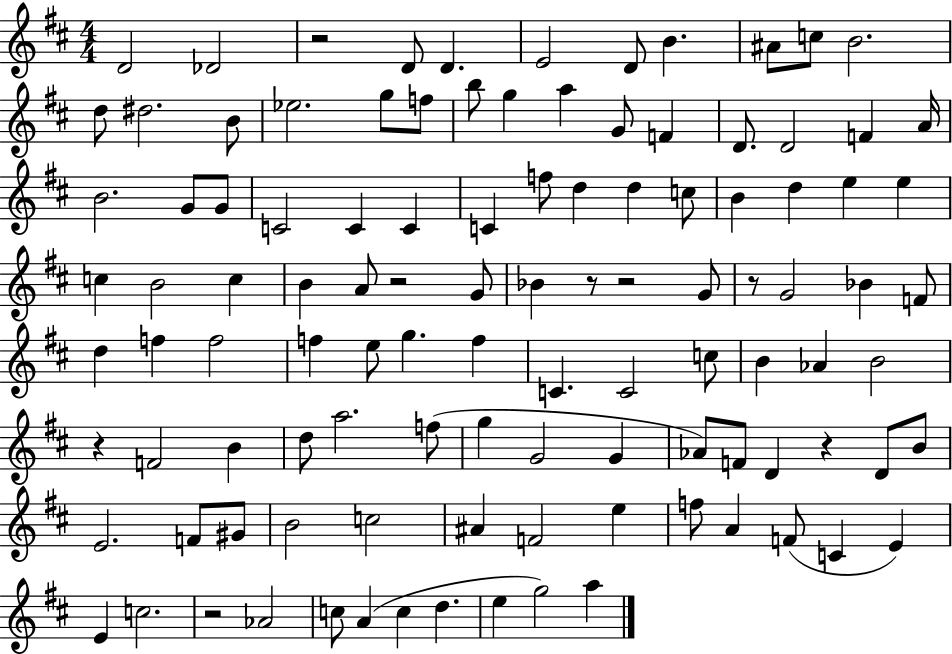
{
  \clef treble
  \numericTimeSignature
  \time 4/4
  \key d \major
  d'2 des'2 | r2 d'8 d'4. | e'2 d'8 b'4. | ais'8 c''8 b'2. | \break d''8 dis''2. b'8 | ees''2. g''8 f''8 | b''8 g''4 a''4 g'8 f'4 | d'8. d'2 f'4 a'16 | \break b'2. g'8 g'8 | c'2 c'4 c'4 | c'4 f''8 d''4 d''4 c''8 | b'4 d''4 e''4 e''4 | \break c''4 b'2 c''4 | b'4 a'8 r2 g'8 | bes'4 r8 r2 g'8 | r8 g'2 bes'4 f'8 | \break d''4 f''4 f''2 | f''4 e''8 g''4. f''4 | c'4. c'2 c''8 | b'4 aes'4 b'2 | \break r4 f'2 b'4 | d''8 a''2. f''8( | g''4 g'2 g'4 | aes'8) f'8 d'4 r4 d'8 b'8 | \break e'2. f'8 gis'8 | b'2 c''2 | ais'4 f'2 e''4 | f''8 a'4 f'8( c'4 e'4) | \break e'4 c''2. | r2 aes'2 | c''8 a'4( c''4 d''4. | e''4 g''2) a''4 | \break \bar "|."
}